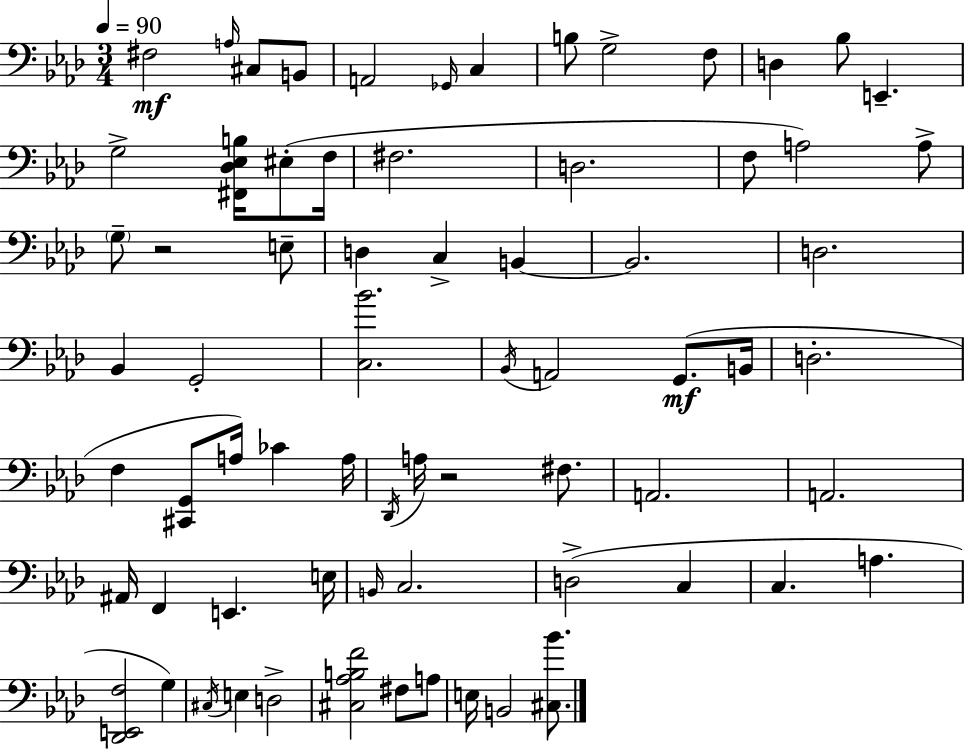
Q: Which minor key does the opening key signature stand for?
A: F minor